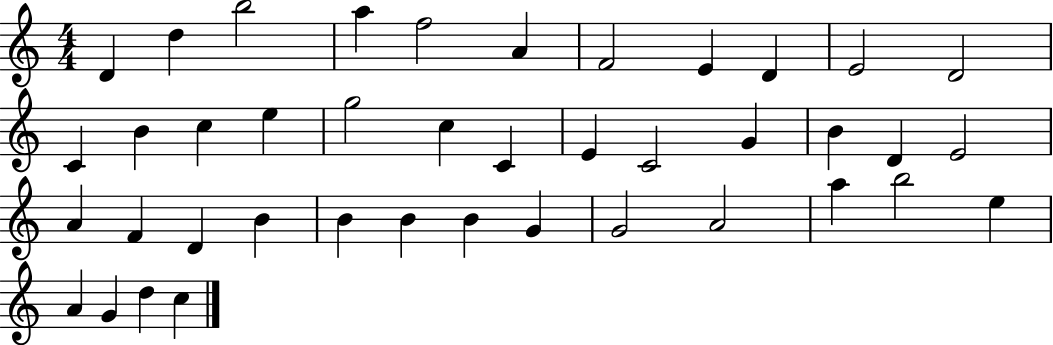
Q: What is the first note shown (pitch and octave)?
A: D4